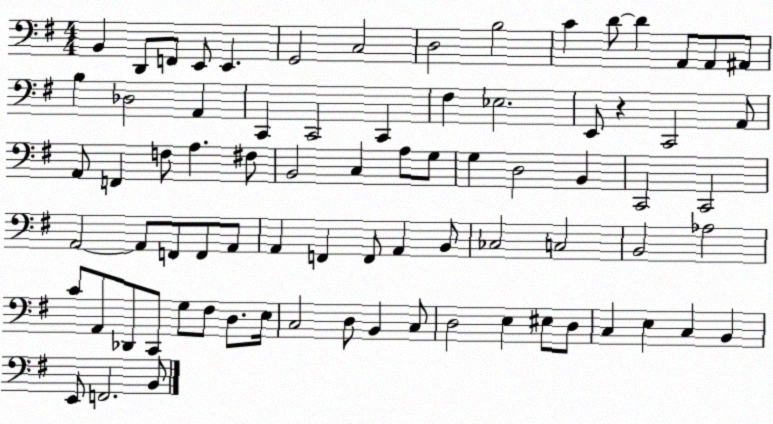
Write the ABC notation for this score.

X:1
T:
M:4/4
L:1/8
K:G clef=bass
B,,2 D,, =F,, E,, E,,3 | G,,4 C,4 | D,4 B,4 | C2 D- D2 A,, A,, ^A,, |
B,2 _D,4 A,,2 | C,,2 C,,4 C,,2 | F,2 _E,6 | E,, z2 C,,4 A,, |
A,, =F,,2 =F, A,3 ^F, | B,,4 C,2 A, G, | G,2 D,4 B,,2 | C,,4 C,,4 |
A,,4- A,, =F,, =F,, A,, | A,,2 =F,,2 =F,, A,,2 B,, | _C,4 =C,4 | B,,4 _A,4 |
C A,, _D,, C,, G, F, =D,3/2 E,/2 | C,4 D, B,,2 C, | D,4 E,2 ^E, D, | C,2 E,2 C,2 B,,2 |
E,, =F,,6 B,, |]